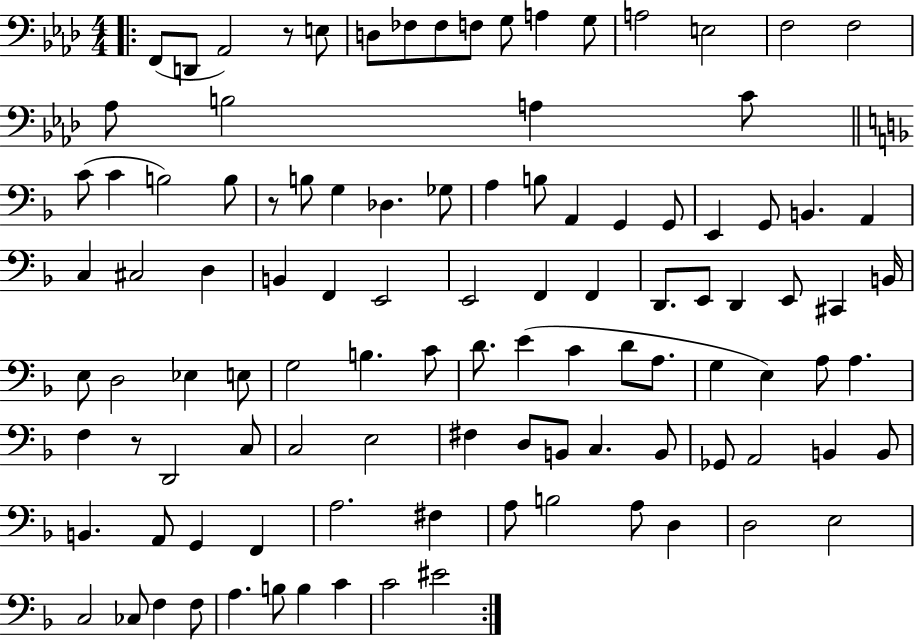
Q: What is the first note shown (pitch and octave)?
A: F2